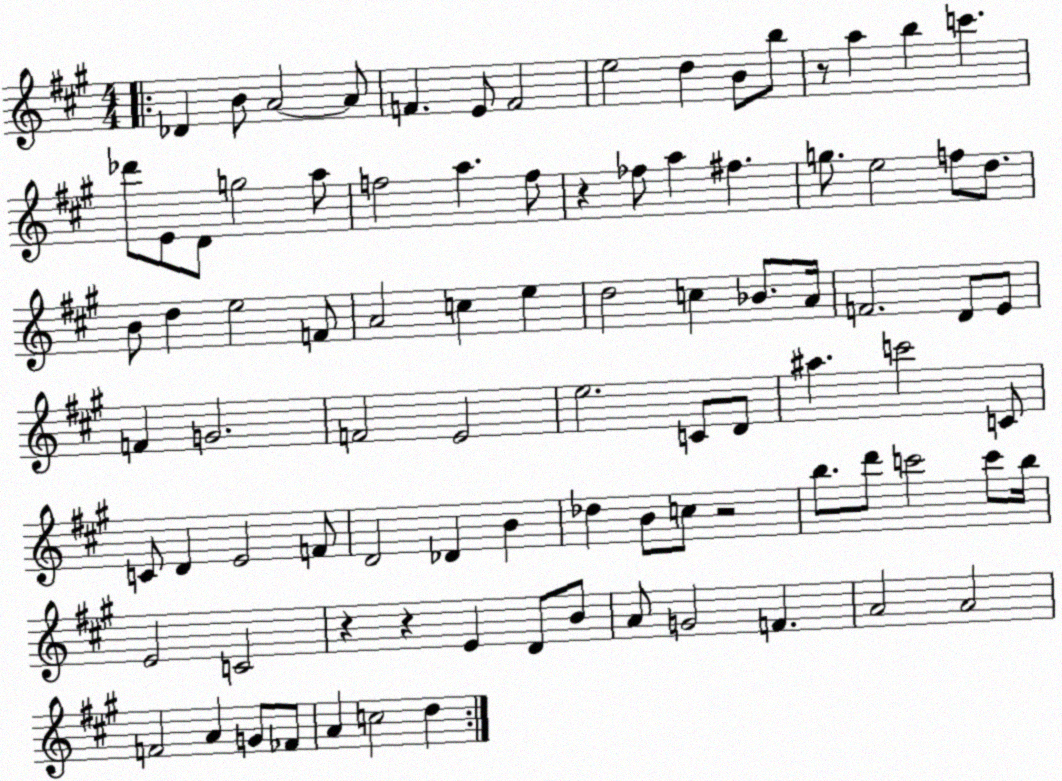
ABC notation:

X:1
T:
M:4/4
L:1/8
K:A
|: _D2 B A4- A | =F3 E =F4 | e4 d2 B b | z a2 b2 =c'3 |
_d' E =D =g4 a | =f4 a3 =f | z2 _f a2 ^f3 | =g3/2 e4 =f d3/2 |
B d2 e4 =F | A4 =c2 e2 | d4 =c2 _B3/2 A/2 | =F6 D E |
=F2 =G6 | =F4 E4 | e6 =C D | ^a3 =c'4 =C |
=C D2 E4 =F | D4 _D2 B2 | _d2 B =c z4 | b3/2 d' =c'4 =c' b/2 |
E4 =C4 | z2 z2 E2 D B | A =G4 =F3 | A4 A4 |
=F4 A2 =G _F | A2 =c4 d2 :|